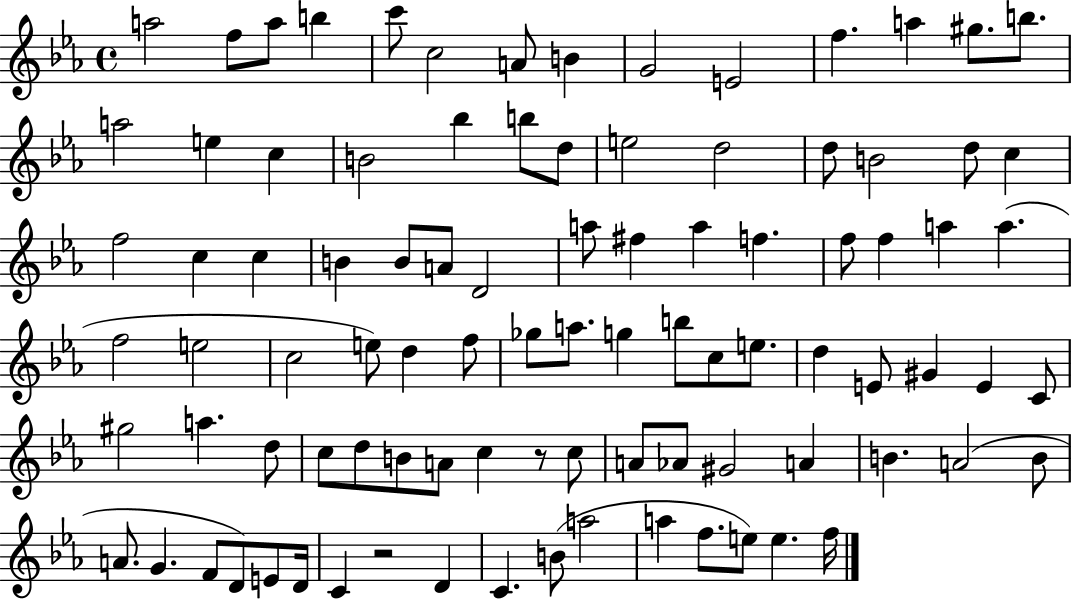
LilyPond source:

{
  \clef treble
  \time 4/4
  \defaultTimeSignature
  \key ees \major
  a''2 f''8 a''8 b''4 | c'''8 c''2 a'8 b'4 | g'2 e'2 | f''4. a''4 gis''8. b''8. | \break a''2 e''4 c''4 | b'2 bes''4 b''8 d''8 | e''2 d''2 | d''8 b'2 d''8 c''4 | \break f''2 c''4 c''4 | b'4 b'8 a'8 d'2 | a''8 fis''4 a''4 f''4. | f''8 f''4 a''4 a''4.( | \break f''2 e''2 | c''2 e''8) d''4 f''8 | ges''8 a''8. g''4 b''8 c''8 e''8. | d''4 e'8 gis'4 e'4 c'8 | \break gis''2 a''4. d''8 | c''8 d''8 b'8 a'8 c''4 r8 c''8 | a'8 aes'8 gis'2 a'4 | b'4. a'2( b'8 | \break a'8. g'4. f'8 d'8) e'8 d'16 | c'4 r2 d'4 | c'4. b'8( a''2 | a''4 f''8. e''8) e''4. f''16 | \break \bar "|."
}